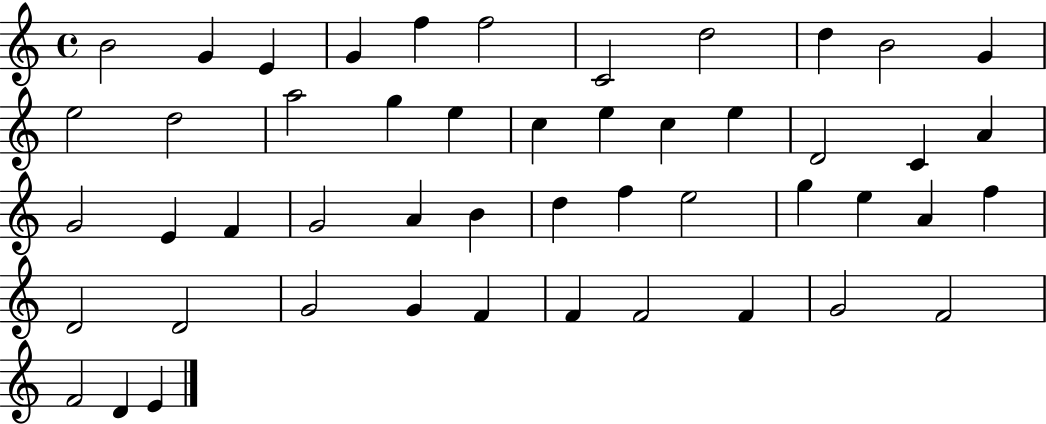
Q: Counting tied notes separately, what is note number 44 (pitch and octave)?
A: F4